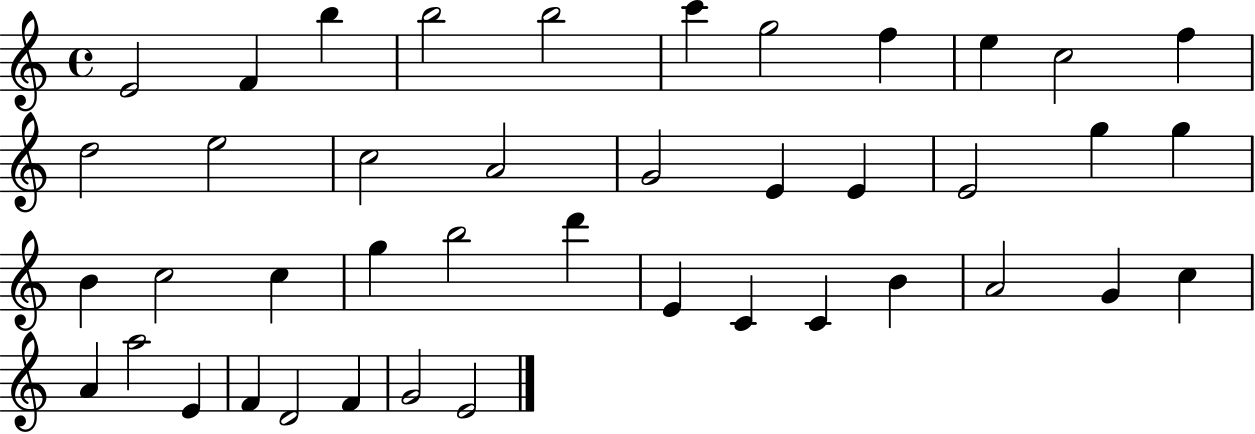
X:1
T:
M:C
L:1/8
K:C
E4 F2 b2 | b4 b4 | c'2 g4 f2 | e2 c4 f2 |
d4 e4 | c4 A4 | G4 E2 E2 | E4 g2 g2 |
B2 c4 c2 | g2 b4 d'2 | E2 C2 C2 B2 | A4 G2 c2 |
A2 a4 E2 | F2 D4 F2 | G4 E4 |]